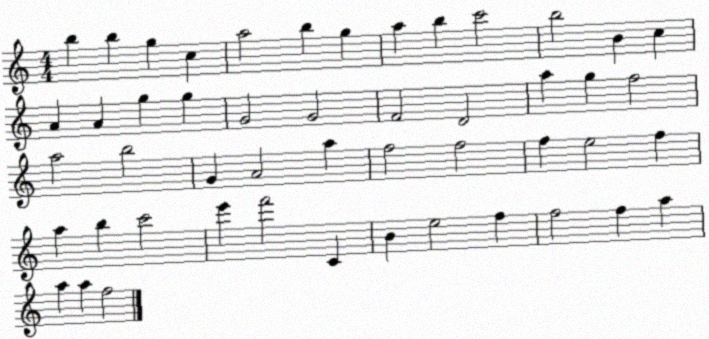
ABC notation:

X:1
T:
M:4/4
L:1/8
K:C
b2 b2 g2 c2 | a4 b2 g2 | a2 b2 c'4 | b4 B2 c2 |
A2 A2 g2 g2 | G4 G4 | F4 D4 | a2 g2 f4 |
a4 b4 | G2 A4 a2 | f4 f4 | f2 e4 f2 |
a2 b2 c'4 | e'2 f'4 C2 | B2 e4 f2 | f4 f2 a2 |
a2 a2 f4 |]